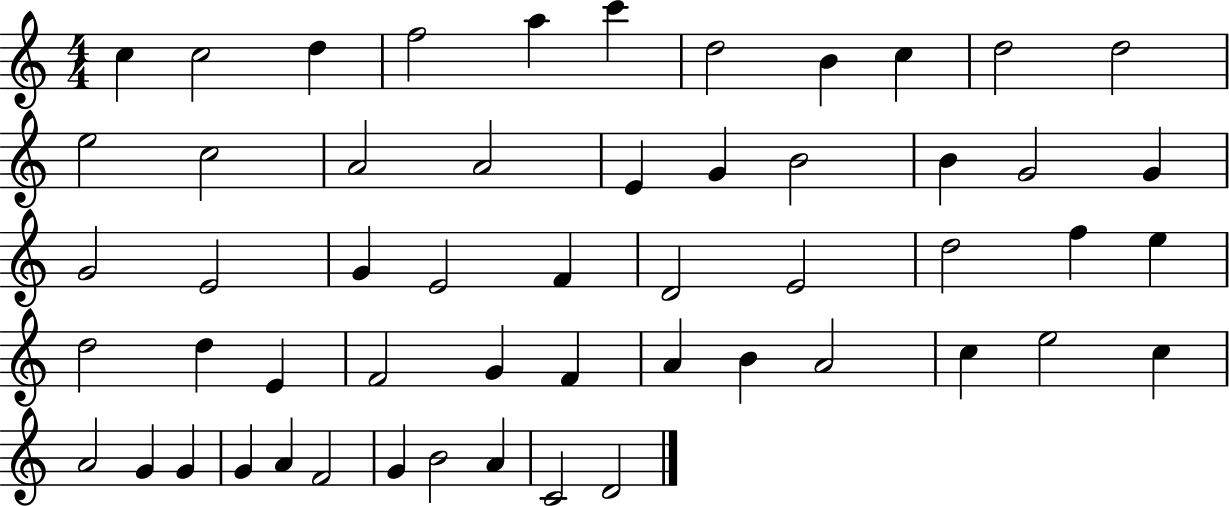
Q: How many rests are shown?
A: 0